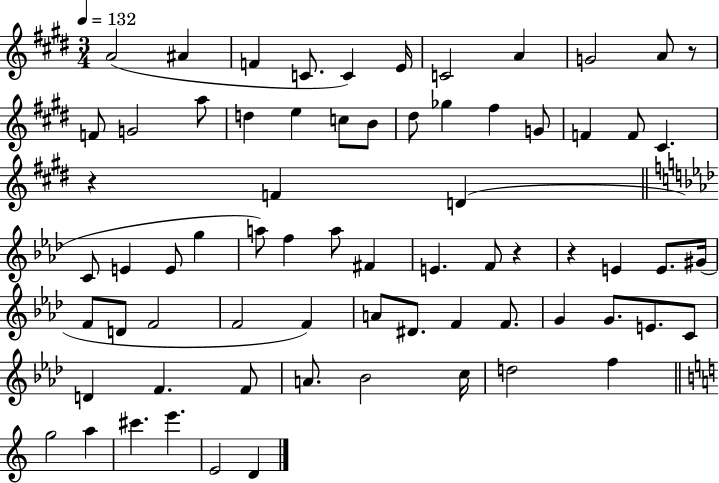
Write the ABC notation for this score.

X:1
T:
M:3/4
L:1/8
Q:1/4=132
K:E
(A4 ^A2 | =F2 =C3/2 =C2) E/2 | =C4 A2 | =G4 A z |
=F =G4 a | =d2 e2 =c B | d _g2 f2 =G | =F2 =F C3 |
z2 =F2 (=D2 ||
K:Ab
C =E2 =E g2 | =a) f2 =a ^F2 | =E3 F z2 | z2 =E2 =E3/2 (^G/2 |
F =D F4 | F4 F2) | =A ^D3/2 F2 F3/2 | G2 G3/2 =E3/2 C |
=D2 F3 F | =A3/2 B4 c/2 | =d4 f2 ||
K:C
g4 a2 | ^c'3 e'3 | E4 D2 |]